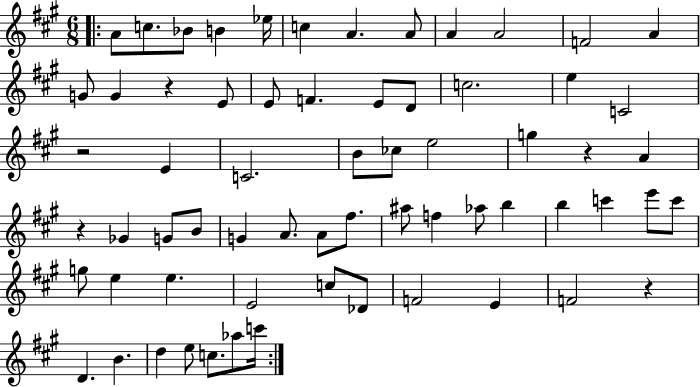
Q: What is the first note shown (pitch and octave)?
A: A4